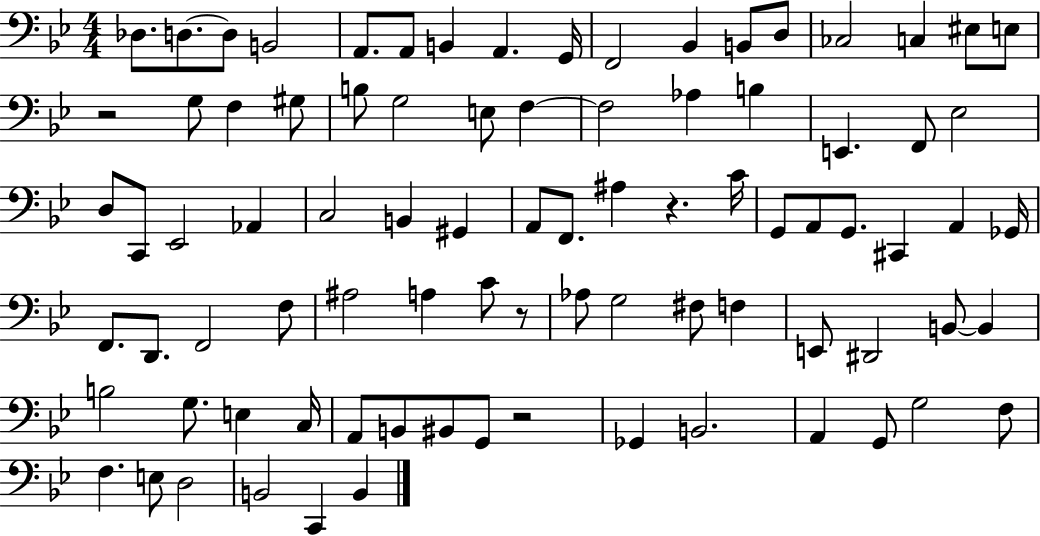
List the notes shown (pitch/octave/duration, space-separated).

Db3/e. D3/e. D3/e B2/h A2/e. A2/e B2/q A2/q. G2/s F2/h Bb2/q B2/e D3/e Cb3/h C3/q E#3/e E3/e R/h G3/e F3/q G#3/e B3/e G3/h E3/e F3/q F3/h Ab3/q B3/q E2/q. F2/e Eb3/h D3/e C2/e Eb2/h Ab2/q C3/h B2/q G#2/q A2/e F2/e. A#3/q R/q. C4/s G2/e A2/e G2/e. C#2/q A2/q Gb2/s F2/e. D2/e. F2/h F3/e A#3/h A3/q C4/e R/e Ab3/e G3/h F#3/e F3/q E2/e D#2/h B2/e B2/q B3/h G3/e. E3/q C3/s A2/e B2/e B#2/e G2/e R/h Gb2/q B2/h. A2/q G2/e G3/h F3/e F3/q. E3/e D3/h B2/h C2/q B2/q